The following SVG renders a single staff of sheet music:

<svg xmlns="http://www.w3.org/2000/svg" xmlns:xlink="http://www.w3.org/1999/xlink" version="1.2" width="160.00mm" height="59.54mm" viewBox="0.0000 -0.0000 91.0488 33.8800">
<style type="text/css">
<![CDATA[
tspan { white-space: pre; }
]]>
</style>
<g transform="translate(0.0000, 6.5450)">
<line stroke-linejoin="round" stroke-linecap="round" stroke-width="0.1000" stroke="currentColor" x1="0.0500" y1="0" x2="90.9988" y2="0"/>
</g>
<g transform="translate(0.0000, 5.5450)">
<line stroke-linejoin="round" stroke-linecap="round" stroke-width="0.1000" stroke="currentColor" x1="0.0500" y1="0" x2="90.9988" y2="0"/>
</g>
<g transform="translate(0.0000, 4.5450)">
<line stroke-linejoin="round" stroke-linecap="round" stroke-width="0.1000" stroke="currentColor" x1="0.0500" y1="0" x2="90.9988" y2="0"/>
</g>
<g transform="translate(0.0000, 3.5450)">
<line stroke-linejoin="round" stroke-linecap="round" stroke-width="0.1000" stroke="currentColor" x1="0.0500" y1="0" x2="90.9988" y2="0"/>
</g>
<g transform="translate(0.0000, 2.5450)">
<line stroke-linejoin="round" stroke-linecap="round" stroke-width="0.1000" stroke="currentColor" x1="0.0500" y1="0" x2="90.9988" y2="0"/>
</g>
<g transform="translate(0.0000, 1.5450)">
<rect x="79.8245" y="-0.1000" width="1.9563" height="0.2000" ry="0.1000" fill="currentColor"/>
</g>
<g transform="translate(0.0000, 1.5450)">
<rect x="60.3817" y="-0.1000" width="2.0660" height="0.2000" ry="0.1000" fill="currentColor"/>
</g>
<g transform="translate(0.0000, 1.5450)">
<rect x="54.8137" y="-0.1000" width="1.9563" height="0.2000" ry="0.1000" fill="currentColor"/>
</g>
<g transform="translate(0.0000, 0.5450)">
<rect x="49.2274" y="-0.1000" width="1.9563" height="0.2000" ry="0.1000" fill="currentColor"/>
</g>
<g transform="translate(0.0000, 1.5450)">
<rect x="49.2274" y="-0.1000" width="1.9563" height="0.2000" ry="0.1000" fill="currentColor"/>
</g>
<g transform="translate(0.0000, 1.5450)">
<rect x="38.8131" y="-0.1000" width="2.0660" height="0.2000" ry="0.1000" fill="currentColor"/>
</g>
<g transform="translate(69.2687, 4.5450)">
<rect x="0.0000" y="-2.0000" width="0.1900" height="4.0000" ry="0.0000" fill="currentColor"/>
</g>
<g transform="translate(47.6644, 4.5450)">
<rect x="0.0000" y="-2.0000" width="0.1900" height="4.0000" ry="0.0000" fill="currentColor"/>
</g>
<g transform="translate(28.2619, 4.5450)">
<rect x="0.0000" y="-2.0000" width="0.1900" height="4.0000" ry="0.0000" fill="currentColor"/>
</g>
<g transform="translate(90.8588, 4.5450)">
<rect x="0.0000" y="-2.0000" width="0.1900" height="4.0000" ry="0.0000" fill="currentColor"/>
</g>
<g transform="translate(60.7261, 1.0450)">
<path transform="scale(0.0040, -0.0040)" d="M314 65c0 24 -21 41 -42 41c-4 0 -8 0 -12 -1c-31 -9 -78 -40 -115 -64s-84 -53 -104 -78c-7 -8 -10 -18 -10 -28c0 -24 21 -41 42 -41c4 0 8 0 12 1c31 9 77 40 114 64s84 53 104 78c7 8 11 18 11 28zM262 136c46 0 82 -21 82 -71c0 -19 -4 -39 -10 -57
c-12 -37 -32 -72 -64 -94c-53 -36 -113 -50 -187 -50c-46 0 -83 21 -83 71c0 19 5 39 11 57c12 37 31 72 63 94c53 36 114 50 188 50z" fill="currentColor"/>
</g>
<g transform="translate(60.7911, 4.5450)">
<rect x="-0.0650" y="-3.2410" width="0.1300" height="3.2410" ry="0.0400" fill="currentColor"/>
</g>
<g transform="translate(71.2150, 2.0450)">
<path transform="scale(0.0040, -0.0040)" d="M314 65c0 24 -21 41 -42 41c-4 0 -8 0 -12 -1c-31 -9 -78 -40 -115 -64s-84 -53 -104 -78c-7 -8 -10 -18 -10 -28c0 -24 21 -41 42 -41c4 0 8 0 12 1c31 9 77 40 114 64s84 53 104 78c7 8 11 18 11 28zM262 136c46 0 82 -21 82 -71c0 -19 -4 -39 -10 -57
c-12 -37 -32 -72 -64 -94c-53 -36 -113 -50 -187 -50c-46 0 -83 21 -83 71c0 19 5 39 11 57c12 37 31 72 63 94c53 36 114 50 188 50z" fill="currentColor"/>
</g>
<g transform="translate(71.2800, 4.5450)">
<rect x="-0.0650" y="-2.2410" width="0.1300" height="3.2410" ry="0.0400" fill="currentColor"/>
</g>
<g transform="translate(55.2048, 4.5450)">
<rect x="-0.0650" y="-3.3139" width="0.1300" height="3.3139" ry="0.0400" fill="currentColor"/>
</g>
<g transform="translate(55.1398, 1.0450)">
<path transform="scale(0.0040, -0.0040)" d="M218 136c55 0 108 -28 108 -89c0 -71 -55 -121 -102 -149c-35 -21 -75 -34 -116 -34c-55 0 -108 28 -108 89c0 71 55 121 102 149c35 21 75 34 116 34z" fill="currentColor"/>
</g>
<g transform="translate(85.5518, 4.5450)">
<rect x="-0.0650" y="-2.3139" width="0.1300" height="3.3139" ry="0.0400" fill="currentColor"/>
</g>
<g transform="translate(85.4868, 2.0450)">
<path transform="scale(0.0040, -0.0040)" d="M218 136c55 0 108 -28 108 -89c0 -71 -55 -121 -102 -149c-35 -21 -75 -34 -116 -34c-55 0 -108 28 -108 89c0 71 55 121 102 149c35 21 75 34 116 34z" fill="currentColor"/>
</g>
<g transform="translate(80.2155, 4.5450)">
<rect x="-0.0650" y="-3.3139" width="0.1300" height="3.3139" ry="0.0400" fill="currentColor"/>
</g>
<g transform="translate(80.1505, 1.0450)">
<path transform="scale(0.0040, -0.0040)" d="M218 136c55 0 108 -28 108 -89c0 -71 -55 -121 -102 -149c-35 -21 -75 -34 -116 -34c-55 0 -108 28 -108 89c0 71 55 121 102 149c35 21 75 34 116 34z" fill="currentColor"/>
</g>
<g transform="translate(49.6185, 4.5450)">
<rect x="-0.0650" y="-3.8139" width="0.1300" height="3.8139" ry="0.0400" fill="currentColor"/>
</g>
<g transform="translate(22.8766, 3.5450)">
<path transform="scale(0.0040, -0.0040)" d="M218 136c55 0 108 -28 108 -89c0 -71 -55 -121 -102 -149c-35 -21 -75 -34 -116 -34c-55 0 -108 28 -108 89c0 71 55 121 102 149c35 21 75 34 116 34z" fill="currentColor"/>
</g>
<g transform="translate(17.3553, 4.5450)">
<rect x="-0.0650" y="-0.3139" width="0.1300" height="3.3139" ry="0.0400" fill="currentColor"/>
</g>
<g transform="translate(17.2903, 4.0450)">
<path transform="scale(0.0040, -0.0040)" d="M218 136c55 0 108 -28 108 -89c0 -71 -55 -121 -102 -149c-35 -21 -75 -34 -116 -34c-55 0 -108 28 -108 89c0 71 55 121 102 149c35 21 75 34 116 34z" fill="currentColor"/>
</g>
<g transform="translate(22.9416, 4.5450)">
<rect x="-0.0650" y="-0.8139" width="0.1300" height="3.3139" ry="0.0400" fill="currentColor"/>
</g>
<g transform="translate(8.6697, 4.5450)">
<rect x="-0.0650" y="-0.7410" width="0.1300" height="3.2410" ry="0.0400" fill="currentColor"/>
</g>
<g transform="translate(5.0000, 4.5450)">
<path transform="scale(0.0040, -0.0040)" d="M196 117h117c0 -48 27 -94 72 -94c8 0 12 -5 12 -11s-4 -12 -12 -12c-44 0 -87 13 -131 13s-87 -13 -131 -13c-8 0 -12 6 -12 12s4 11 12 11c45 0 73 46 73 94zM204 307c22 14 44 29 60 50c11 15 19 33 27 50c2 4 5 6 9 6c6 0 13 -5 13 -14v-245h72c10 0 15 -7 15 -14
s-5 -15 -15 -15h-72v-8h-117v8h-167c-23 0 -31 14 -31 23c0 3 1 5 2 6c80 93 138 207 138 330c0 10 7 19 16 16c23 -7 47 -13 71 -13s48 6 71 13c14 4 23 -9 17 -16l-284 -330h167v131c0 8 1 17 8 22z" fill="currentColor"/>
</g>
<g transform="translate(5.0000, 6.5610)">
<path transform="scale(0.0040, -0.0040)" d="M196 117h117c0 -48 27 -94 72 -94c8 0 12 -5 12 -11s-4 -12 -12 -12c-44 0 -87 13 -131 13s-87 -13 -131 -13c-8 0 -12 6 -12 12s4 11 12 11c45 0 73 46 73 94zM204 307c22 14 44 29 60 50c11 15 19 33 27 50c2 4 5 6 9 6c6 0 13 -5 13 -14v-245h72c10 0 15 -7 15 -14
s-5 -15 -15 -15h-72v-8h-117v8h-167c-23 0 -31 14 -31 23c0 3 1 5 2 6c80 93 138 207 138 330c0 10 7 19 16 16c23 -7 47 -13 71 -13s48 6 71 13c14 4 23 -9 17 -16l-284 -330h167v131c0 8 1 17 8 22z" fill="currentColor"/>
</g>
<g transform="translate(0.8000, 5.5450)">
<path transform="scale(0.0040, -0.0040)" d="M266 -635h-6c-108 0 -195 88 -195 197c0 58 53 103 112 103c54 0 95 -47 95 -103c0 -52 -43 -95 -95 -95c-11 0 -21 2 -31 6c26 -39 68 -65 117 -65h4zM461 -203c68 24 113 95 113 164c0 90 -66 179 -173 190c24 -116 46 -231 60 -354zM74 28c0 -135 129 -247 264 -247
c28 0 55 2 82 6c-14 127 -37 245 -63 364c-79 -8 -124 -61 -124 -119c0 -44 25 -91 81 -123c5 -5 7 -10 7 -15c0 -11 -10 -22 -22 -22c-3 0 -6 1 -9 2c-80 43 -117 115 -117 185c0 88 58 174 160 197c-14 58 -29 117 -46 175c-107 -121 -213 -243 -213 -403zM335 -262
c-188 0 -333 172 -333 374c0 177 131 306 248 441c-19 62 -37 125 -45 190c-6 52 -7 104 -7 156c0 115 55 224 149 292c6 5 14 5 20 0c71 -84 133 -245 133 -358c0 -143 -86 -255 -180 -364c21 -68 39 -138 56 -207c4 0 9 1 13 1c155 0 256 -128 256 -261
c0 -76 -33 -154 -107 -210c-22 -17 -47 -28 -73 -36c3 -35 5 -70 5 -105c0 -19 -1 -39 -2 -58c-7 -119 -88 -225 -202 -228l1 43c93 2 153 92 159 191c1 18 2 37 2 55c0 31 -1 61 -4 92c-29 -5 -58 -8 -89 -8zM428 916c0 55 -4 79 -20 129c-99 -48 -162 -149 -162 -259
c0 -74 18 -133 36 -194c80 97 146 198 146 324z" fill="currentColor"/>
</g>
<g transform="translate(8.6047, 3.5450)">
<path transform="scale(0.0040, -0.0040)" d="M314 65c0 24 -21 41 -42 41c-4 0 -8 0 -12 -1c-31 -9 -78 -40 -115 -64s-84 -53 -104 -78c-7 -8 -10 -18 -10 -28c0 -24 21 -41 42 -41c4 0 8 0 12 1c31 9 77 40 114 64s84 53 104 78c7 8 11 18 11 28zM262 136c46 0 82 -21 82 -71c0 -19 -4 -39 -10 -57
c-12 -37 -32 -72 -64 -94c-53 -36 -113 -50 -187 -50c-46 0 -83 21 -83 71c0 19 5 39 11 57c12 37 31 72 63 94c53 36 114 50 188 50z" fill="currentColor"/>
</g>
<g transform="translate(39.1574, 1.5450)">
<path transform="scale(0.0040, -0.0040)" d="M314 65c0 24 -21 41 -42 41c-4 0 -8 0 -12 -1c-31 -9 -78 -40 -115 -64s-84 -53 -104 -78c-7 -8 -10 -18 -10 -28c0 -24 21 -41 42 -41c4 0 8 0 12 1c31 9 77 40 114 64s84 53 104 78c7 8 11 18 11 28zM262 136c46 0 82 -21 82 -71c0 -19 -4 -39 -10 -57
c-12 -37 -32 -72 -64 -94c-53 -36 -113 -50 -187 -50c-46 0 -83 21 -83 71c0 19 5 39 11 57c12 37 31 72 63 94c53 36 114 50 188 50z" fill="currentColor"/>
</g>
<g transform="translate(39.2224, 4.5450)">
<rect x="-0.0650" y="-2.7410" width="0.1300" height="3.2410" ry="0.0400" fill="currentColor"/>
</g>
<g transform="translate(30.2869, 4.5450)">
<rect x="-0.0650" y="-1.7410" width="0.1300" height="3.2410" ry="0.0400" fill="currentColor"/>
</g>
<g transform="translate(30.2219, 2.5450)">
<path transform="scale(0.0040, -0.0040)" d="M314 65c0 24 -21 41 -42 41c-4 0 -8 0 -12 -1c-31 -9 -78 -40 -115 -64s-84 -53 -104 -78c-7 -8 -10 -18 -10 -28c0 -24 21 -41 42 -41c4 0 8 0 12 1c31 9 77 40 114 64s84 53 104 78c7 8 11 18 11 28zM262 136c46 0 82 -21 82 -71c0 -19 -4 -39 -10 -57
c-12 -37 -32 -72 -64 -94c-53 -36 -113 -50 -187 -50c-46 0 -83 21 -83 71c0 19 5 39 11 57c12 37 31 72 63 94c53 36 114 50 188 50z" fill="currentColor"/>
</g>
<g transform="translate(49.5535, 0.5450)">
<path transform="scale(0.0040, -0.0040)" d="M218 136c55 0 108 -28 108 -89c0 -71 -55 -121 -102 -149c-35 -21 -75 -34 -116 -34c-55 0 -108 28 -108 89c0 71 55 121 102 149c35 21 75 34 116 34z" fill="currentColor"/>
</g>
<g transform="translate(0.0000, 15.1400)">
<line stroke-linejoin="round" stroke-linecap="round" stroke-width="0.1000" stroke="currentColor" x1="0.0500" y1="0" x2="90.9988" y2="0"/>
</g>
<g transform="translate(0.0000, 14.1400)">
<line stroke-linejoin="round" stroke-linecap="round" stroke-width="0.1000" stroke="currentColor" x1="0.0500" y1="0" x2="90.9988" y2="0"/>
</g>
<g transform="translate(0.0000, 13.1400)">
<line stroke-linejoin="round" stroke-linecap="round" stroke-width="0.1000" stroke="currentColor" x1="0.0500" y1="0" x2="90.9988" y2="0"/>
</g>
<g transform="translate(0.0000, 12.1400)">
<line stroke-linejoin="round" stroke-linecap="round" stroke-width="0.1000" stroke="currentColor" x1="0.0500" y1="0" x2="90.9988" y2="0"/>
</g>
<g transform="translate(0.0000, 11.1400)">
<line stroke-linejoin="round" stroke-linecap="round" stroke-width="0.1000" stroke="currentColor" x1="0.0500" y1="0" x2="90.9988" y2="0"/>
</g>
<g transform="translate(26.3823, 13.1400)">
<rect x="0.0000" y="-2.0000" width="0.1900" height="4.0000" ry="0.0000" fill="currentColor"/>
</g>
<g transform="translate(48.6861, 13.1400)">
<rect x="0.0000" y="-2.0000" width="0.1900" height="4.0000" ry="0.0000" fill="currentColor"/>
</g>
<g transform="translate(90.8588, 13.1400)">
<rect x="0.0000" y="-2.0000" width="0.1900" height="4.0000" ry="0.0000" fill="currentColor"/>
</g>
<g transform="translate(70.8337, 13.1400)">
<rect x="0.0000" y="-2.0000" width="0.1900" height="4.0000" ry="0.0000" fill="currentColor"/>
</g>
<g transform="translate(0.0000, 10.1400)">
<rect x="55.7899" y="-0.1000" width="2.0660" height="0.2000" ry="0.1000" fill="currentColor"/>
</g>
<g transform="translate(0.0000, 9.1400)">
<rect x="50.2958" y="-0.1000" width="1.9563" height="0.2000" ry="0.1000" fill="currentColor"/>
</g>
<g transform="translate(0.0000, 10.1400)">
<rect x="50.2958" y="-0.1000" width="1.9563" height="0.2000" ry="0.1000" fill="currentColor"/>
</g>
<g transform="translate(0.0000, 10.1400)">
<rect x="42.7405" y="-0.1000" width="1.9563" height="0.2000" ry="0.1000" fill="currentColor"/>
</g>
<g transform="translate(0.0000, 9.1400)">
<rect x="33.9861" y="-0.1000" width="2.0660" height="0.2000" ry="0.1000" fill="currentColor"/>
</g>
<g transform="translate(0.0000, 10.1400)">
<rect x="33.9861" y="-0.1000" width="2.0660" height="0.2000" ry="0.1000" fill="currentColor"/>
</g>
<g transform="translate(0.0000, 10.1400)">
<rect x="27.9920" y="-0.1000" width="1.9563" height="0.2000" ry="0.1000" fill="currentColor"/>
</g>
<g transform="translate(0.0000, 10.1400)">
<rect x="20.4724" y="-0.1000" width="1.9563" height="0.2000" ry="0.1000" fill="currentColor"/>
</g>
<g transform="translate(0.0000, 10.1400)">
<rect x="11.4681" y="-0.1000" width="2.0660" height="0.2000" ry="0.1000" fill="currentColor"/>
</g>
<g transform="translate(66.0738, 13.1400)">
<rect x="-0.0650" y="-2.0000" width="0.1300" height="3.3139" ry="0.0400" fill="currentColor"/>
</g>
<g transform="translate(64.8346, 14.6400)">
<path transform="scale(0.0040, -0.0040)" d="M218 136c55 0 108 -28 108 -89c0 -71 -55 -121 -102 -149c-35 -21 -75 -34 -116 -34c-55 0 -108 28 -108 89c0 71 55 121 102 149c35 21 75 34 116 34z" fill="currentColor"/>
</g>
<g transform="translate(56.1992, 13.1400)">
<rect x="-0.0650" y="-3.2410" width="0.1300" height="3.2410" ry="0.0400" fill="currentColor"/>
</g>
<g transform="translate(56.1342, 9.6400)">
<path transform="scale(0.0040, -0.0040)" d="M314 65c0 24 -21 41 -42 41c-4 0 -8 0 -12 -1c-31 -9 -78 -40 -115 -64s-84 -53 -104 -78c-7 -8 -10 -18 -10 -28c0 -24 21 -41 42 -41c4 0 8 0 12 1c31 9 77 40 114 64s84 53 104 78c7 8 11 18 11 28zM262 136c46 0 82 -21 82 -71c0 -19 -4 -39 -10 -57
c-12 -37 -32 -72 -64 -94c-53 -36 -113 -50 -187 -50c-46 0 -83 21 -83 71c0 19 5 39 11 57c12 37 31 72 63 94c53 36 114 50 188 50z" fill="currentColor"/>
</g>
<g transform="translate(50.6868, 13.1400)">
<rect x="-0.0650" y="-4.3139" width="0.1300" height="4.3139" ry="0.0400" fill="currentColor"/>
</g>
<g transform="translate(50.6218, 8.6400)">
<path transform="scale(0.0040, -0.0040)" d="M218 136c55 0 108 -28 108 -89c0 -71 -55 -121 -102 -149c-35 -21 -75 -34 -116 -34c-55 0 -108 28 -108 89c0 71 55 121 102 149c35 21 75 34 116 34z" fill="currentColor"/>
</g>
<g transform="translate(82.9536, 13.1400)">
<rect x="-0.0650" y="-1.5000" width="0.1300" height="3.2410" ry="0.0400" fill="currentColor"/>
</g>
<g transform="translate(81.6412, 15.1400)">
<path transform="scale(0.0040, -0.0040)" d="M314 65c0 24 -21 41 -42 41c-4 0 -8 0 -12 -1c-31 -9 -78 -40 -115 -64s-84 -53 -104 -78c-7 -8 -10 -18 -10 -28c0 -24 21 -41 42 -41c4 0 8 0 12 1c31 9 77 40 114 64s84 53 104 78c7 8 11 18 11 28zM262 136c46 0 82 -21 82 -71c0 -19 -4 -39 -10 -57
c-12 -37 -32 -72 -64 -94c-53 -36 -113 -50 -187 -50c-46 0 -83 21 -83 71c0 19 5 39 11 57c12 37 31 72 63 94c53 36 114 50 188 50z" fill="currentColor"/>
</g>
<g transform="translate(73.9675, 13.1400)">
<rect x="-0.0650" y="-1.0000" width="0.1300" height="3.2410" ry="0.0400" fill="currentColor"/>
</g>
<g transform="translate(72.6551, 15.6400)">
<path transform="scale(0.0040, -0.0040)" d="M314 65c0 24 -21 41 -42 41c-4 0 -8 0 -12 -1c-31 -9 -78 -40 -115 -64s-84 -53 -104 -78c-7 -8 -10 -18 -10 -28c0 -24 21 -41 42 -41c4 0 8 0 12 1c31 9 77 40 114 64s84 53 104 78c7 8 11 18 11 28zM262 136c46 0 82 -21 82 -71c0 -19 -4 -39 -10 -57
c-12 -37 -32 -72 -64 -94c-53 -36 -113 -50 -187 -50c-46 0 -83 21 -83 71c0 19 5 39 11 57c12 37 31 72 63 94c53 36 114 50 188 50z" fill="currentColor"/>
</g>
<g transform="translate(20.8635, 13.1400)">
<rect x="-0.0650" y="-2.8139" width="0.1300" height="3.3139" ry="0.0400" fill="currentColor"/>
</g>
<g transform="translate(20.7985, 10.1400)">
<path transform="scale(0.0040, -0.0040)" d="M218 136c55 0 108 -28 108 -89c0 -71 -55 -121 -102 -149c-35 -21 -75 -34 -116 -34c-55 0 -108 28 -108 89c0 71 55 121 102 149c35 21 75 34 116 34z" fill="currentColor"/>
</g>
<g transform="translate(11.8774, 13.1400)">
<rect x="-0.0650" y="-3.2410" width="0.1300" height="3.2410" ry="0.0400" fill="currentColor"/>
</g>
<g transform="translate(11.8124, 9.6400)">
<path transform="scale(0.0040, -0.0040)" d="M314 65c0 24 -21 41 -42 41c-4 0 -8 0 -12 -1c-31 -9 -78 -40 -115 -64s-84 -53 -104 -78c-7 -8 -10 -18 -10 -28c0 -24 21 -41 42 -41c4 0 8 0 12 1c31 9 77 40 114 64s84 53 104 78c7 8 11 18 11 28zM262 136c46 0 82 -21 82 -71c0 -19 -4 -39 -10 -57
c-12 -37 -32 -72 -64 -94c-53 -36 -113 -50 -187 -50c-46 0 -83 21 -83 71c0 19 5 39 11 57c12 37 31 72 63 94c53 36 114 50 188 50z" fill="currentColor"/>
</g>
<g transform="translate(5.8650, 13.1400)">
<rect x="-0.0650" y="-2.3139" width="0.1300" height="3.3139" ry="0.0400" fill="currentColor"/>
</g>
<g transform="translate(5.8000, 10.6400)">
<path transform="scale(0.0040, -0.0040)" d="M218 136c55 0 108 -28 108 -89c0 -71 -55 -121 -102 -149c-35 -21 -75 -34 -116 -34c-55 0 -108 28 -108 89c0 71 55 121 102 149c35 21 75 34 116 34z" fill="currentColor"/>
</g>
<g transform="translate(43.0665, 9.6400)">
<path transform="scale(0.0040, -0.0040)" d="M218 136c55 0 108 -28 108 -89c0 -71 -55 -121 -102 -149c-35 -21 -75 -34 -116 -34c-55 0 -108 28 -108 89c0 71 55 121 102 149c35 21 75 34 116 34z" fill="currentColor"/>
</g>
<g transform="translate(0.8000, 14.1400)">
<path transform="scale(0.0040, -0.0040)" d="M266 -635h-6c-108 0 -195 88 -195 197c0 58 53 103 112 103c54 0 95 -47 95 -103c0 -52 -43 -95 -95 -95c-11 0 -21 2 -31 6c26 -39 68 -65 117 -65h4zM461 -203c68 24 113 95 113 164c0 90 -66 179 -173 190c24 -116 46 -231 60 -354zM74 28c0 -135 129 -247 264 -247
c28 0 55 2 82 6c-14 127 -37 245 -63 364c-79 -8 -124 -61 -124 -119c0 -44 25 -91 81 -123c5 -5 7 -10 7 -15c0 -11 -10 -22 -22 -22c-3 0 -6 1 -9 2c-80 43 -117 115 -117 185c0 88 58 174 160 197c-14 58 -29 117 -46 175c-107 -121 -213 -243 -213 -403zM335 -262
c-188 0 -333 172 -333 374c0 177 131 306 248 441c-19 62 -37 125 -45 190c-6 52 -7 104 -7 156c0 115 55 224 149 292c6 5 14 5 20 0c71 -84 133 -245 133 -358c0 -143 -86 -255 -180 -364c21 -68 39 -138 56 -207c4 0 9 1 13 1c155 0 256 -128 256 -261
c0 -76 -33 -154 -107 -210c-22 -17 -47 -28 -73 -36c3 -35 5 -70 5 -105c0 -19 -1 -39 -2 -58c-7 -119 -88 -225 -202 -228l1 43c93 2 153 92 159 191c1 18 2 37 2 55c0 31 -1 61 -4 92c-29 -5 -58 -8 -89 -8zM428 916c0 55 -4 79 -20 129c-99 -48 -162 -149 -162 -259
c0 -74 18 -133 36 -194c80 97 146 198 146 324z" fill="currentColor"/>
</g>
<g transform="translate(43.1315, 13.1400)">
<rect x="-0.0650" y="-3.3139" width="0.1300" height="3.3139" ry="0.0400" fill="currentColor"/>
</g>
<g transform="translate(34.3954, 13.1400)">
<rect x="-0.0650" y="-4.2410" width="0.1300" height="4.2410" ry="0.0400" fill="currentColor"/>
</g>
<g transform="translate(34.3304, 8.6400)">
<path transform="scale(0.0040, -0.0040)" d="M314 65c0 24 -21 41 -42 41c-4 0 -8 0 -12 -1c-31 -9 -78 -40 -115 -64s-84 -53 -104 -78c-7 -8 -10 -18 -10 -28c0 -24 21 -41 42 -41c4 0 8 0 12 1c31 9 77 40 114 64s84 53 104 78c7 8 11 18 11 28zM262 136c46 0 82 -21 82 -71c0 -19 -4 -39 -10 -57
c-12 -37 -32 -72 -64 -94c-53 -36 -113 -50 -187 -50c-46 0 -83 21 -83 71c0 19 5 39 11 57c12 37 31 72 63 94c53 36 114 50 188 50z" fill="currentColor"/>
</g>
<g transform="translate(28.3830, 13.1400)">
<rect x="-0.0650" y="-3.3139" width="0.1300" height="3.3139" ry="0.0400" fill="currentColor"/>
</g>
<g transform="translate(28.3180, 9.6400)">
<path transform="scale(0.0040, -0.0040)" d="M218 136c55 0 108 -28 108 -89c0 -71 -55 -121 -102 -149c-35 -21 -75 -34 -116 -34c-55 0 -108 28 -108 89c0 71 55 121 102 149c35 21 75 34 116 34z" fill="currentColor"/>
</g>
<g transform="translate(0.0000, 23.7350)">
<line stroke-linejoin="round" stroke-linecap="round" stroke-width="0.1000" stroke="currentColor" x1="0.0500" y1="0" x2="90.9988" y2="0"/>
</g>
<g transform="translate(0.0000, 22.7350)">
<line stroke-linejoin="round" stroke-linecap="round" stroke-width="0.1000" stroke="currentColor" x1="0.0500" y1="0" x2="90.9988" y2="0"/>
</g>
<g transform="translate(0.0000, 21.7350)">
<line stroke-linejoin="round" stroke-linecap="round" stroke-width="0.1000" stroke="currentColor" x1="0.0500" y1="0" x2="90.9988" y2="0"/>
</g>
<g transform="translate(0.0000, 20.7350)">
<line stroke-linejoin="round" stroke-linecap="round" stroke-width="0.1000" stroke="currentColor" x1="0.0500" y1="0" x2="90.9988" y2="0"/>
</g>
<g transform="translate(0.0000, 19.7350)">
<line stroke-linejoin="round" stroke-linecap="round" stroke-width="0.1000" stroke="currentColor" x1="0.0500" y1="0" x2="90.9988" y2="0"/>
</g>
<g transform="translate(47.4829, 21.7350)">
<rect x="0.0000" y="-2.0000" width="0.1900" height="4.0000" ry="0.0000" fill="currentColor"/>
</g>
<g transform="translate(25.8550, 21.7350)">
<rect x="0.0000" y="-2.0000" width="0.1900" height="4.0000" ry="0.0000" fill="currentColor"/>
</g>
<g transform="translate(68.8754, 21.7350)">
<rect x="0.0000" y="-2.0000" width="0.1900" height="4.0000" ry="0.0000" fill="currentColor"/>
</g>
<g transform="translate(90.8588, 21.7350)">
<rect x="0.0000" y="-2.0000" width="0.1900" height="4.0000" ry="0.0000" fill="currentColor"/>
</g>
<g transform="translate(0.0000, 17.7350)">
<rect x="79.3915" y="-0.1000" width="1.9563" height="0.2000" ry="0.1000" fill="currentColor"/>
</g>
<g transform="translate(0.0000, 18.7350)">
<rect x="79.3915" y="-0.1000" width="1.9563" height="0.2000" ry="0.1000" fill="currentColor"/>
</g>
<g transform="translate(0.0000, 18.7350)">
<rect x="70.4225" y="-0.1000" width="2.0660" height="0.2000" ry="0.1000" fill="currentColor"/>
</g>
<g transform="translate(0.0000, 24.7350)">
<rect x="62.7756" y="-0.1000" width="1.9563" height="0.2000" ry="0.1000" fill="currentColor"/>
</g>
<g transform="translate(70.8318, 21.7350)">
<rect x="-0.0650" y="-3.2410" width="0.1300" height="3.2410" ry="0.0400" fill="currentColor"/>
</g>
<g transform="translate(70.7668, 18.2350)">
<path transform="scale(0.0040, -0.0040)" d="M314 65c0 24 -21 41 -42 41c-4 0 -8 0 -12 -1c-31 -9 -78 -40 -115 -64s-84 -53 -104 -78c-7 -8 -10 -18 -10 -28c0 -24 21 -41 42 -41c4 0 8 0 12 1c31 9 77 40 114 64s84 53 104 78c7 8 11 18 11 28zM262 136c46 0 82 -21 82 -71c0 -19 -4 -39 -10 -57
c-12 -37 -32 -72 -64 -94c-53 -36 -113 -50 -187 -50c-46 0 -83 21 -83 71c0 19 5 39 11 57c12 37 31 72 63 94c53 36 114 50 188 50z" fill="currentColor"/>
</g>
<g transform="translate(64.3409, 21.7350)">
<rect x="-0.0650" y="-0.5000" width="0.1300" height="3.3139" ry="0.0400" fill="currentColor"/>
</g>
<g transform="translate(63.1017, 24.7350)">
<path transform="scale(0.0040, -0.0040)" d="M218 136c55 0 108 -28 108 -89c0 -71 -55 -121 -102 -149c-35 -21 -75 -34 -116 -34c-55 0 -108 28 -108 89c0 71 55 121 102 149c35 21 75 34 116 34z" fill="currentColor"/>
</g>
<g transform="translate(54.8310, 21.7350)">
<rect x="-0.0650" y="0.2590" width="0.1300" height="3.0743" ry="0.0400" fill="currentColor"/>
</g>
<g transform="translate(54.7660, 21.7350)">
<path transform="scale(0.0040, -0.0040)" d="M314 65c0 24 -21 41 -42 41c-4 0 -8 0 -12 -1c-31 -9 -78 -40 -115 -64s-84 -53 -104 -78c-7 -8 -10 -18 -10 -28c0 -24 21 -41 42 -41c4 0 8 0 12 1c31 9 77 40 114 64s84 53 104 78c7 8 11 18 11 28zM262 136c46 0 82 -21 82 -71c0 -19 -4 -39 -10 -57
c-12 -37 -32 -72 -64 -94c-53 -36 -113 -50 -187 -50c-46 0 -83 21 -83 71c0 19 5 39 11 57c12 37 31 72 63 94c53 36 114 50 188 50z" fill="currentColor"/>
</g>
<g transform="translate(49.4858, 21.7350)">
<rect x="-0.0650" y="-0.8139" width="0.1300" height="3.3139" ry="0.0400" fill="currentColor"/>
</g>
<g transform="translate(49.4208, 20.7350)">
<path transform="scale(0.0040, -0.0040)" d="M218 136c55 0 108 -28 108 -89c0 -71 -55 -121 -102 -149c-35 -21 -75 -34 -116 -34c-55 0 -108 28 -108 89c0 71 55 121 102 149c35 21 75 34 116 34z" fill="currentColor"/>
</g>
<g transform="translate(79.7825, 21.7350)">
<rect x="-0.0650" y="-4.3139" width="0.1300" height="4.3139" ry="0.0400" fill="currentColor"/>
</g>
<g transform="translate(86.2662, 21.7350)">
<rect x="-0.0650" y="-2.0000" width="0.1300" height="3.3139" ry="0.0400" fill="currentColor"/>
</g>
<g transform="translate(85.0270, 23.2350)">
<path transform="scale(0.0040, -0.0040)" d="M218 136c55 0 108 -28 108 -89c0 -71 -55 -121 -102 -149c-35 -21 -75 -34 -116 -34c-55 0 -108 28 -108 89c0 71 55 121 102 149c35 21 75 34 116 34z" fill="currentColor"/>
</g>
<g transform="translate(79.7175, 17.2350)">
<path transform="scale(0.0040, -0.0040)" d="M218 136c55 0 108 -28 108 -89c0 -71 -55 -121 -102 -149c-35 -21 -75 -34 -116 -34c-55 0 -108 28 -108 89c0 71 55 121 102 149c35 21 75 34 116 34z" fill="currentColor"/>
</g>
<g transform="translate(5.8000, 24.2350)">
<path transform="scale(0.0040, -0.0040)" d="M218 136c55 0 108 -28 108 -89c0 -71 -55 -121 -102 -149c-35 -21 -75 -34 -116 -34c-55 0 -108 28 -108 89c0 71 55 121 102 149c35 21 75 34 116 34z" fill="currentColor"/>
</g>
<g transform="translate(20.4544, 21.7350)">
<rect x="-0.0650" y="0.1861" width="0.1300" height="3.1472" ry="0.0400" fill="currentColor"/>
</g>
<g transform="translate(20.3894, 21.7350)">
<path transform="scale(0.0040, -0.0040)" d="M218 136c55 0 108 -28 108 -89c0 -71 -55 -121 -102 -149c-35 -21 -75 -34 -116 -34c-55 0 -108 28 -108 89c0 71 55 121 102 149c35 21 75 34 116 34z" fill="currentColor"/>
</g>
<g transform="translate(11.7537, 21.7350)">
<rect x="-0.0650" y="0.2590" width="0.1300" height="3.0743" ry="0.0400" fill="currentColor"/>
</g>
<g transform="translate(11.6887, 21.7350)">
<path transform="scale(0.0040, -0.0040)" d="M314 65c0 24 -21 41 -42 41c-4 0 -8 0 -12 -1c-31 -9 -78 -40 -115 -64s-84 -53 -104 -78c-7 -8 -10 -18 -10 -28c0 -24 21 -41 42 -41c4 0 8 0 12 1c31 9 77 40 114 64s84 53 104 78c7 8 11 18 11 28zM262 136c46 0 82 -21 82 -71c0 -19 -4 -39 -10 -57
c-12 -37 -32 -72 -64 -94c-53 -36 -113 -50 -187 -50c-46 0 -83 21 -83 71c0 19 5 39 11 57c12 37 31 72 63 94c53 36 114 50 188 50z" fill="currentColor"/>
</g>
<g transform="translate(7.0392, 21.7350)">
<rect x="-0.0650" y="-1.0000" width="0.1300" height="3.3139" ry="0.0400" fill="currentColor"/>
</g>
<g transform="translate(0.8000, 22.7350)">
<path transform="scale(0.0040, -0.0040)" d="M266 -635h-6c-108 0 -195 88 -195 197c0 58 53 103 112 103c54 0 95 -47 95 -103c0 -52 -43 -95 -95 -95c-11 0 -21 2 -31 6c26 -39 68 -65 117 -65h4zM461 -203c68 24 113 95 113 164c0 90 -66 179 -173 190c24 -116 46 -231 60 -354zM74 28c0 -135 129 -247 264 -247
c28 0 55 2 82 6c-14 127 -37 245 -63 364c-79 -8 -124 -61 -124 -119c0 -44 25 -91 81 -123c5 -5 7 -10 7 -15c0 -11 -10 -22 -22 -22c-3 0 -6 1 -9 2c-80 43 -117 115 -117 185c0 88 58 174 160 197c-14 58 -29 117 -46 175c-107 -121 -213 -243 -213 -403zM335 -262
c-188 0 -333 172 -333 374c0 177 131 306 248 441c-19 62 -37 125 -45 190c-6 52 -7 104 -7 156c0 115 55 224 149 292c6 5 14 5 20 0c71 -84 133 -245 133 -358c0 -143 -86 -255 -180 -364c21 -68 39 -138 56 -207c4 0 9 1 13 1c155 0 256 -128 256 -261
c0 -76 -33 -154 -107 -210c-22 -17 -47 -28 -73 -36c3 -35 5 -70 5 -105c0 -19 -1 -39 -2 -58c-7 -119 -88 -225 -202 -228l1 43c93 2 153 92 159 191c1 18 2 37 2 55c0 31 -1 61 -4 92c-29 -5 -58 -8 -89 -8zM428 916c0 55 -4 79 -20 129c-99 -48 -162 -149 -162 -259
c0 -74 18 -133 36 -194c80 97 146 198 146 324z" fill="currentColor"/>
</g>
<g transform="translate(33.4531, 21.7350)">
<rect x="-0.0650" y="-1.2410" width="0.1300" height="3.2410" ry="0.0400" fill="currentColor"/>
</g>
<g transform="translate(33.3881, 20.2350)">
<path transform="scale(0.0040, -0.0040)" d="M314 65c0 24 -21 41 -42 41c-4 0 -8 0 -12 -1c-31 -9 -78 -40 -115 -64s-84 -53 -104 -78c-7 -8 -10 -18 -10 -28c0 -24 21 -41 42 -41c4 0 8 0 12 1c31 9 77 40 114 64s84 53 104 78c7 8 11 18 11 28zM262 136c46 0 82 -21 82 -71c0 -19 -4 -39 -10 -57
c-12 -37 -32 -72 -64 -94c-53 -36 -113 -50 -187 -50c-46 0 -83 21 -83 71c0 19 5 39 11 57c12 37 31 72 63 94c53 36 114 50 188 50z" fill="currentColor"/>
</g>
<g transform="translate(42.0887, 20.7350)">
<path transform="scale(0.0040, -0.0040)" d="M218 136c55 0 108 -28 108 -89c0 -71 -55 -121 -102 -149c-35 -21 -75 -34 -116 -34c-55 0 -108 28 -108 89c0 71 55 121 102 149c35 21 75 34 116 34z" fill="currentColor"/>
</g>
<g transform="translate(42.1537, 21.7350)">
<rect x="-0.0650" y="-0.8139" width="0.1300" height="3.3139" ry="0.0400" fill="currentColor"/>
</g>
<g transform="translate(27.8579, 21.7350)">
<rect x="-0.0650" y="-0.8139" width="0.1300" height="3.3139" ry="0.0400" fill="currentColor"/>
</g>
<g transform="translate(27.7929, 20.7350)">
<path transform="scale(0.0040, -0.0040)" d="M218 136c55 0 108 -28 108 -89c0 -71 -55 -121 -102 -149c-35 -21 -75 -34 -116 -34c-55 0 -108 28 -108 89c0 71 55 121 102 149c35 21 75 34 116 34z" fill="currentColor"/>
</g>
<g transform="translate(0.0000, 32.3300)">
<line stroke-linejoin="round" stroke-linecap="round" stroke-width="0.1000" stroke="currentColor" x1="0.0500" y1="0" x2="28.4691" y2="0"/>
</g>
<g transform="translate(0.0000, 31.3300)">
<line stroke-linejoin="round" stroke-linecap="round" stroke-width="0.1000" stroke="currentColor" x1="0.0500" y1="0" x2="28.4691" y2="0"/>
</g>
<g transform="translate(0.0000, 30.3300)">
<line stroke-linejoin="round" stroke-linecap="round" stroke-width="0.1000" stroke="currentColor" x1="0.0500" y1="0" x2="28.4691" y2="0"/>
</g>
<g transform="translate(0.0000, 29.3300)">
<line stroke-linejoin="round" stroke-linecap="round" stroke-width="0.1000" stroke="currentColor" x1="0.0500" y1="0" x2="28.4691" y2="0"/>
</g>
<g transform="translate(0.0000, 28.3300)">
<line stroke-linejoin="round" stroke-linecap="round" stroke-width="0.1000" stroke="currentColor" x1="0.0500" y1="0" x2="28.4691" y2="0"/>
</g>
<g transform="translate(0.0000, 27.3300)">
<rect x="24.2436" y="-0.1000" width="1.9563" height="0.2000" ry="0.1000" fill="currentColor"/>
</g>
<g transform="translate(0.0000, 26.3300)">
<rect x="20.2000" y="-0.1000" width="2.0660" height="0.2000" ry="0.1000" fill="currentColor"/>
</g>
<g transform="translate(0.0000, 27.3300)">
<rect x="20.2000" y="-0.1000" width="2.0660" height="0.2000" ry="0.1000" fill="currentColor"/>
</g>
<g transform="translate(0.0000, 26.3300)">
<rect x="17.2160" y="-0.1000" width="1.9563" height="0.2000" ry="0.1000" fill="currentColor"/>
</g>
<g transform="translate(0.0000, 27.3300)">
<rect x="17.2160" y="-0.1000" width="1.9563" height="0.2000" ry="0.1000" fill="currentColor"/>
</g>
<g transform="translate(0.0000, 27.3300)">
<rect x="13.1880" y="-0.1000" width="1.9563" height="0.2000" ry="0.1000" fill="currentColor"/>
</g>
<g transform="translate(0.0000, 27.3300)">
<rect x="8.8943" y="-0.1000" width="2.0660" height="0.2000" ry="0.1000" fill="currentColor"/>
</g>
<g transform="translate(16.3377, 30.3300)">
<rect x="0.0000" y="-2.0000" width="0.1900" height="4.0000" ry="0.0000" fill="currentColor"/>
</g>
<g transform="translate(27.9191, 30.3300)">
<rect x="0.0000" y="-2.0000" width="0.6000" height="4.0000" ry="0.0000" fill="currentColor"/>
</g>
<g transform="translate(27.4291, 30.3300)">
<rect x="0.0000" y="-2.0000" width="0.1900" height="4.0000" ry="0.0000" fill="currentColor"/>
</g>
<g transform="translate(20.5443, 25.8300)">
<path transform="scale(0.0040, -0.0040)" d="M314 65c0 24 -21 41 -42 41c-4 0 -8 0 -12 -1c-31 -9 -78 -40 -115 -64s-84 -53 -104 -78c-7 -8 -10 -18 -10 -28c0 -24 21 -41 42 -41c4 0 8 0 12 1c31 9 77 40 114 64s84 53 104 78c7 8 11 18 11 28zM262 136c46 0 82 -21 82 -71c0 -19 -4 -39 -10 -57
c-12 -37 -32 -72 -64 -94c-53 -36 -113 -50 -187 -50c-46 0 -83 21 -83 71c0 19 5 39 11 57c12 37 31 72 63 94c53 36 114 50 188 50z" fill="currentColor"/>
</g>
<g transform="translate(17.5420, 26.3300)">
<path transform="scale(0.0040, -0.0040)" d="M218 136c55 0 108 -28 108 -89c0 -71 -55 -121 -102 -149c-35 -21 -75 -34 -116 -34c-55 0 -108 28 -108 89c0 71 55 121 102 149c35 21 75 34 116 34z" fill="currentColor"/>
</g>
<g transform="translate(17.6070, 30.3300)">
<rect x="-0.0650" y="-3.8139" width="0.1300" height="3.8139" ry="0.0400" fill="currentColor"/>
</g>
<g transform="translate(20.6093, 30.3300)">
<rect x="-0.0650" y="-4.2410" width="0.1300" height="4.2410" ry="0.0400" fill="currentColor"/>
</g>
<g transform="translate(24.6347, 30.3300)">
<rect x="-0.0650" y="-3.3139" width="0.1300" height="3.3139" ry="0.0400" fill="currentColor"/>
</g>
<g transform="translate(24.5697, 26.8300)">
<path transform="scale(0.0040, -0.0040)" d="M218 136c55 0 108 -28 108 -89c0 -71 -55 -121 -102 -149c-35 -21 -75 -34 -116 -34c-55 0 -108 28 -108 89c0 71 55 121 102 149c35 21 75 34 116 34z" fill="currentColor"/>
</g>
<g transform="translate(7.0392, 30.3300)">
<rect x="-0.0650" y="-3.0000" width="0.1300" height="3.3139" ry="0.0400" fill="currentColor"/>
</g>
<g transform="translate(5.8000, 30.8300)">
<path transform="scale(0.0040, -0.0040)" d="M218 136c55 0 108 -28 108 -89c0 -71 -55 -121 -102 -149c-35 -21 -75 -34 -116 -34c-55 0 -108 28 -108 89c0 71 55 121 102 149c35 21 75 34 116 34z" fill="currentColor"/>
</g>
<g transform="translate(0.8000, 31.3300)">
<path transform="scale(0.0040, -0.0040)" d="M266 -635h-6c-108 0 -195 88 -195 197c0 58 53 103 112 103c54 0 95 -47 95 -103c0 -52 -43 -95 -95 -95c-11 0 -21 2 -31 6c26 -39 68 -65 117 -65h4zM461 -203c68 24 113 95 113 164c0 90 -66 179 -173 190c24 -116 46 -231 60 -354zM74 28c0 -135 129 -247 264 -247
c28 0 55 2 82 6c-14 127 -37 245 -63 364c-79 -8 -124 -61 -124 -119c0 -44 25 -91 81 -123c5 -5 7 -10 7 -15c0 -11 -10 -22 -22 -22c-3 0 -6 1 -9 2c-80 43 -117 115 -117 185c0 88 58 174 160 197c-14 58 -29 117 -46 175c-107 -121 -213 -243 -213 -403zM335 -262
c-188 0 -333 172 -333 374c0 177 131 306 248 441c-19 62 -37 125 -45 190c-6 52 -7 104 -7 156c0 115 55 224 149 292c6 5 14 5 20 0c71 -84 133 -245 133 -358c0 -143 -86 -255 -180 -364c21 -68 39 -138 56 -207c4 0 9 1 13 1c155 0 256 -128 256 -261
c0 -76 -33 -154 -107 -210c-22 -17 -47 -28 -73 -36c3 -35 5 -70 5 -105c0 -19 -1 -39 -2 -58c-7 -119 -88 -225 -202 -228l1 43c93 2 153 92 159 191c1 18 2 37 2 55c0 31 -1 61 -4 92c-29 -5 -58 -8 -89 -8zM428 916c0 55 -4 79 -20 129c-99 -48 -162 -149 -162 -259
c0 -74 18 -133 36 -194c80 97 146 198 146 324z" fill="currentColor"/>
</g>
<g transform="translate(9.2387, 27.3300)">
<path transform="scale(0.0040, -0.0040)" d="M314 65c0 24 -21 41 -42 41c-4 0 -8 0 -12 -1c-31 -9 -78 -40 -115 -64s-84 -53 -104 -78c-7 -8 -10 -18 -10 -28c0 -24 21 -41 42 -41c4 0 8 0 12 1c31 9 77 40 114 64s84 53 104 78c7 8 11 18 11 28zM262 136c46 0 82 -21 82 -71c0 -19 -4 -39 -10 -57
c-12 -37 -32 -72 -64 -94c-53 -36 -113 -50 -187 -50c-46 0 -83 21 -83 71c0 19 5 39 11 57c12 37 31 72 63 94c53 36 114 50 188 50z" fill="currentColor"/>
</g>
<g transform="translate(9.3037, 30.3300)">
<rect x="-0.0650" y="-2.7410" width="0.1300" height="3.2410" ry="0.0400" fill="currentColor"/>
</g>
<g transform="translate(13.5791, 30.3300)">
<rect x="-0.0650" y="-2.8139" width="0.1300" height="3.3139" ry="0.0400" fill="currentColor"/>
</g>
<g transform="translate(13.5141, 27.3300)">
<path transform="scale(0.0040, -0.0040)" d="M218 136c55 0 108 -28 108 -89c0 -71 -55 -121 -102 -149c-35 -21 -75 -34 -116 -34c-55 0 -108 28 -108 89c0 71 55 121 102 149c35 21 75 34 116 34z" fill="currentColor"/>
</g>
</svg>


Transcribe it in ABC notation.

X:1
T:
M:4/4
L:1/8
K:C
d4 c2 d2 | f4 a4 | c'2 b2 b4 | g4 b2 g2 |
g2 b4 a2 | b2 d'4 b2 | d'2 b4 F2 | D4 E4 |
D2 B4 B2 | d2 e4 d2 | d2 B4 C2 | b4 d'2 F2 |
A2 a4 a2 | c'2 d'4 b2 |]